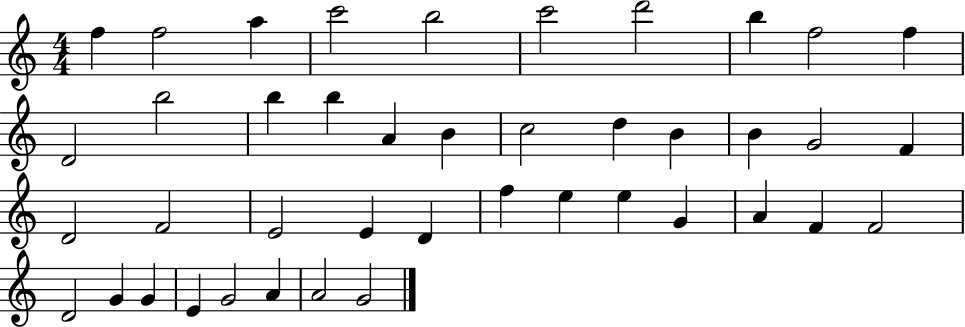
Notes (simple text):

F5/q F5/h A5/q C6/h B5/h C6/h D6/h B5/q F5/h F5/q D4/h B5/h B5/q B5/q A4/q B4/q C5/h D5/q B4/q B4/q G4/h F4/q D4/h F4/h E4/h E4/q D4/q F5/q E5/q E5/q G4/q A4/q F4/q F4/h D4/h G4/q G4/q E4/q G4/h A4/q A4/h G4/h